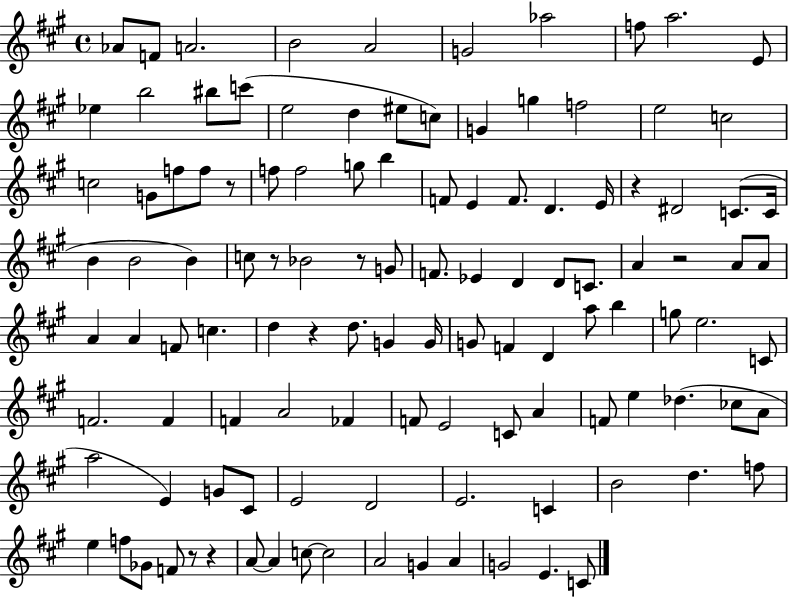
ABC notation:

X:1
T:
M:C
L:1/8
K:A
_A =F =A6 | B4 A4 | =G4 _a4 | =f a6 E |
_e2 b4 ^b (=c' | e4 d2 ^e =c) | =G2 =g2 =f4 | e4 =c4 |
=c4 =G =f =f z | =f =f4 =g b2 | =F E2 =F3/2 D3 E/2 | z2 ^D4 (=C3/2 =C/2 |
B2 B4 B2) | =c z _B4 z =G | =F3/2 _E2 D2 D =C3/2 | A2 z4 A A |
A2 A2 =F =c3 | d2 z2 d3/2 =G2 =G/2 | =G =F2 D2 a b2 | =g e6 =C |
=F6 =F2 | =F2 A4 _F2 | =F E4 =C A2 | =F e2 (_d3 _c A |
a4 E2) =G C | E4 D4 | E6 =C2 | B4 d3 =f |
e2 =f _G =F z z2 | A- A2 =c- =c4 | A4 =G2 A2 | =G4 E3 =C |]